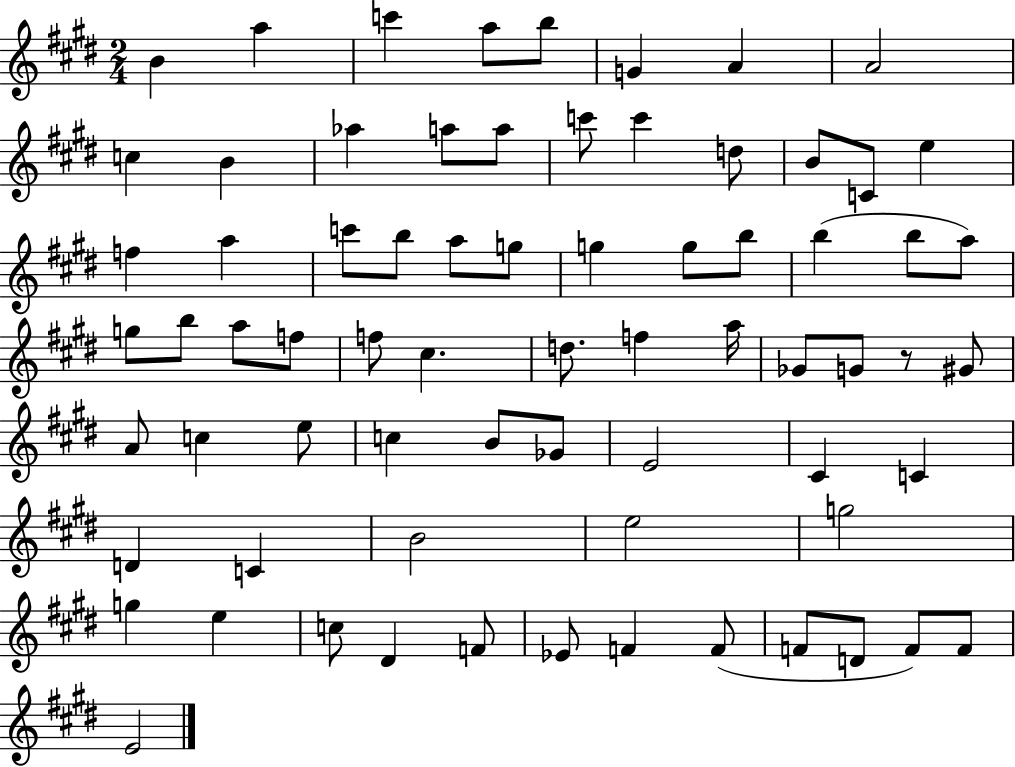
B4/q A5/q C6/q A5/e B5/e G4/q A4/q A4/h C5/q B4/q Ab5/q A5/e A5/e C6/e C6/q D5/e B4/e C4/e E5/q F5/q A5/q C6/e B5/e A5/e G5/e G5/q G5/e B5/e B5/q B5/e A5/e G5/e B5/e A5/e F5/e F5/e C#5/q. D5/e. F5/q A5/s Gb4/e G4/e R/e G#4/e A4/e C5/q E5/e C5/q B4/e Gb4/e E4/h C#4/q C4/q D4/q C4/q B4/h E5/h G5/h G5/q E5/q C5/e D#4/q F4/e Eb4/e F4/q F4/e F4/e D4/e F4/e F4/e E4/h